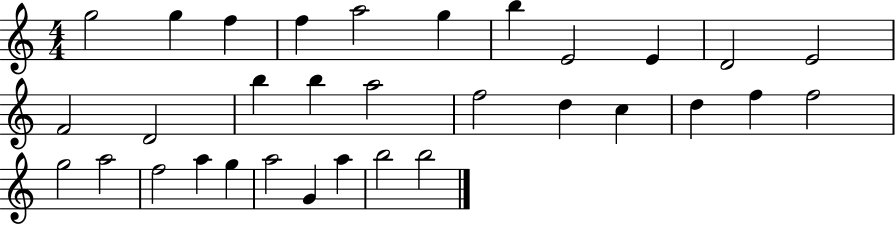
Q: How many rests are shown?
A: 0